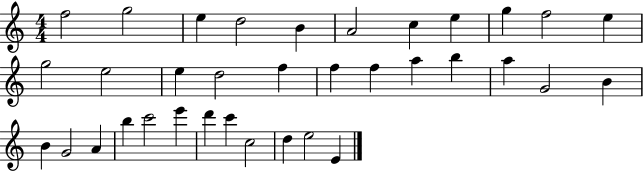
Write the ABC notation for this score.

X:1
T:
M:4/4
L:1/8
K:C
f4 g4 | e2 d4 B2 | A4 c2 e2 | g2 f4 e2 |
g4 e4 | e2 d4 f2 | f2 f2 a2 b2 | a2 G4 B2 |
B2 G4 A2 | b2 c'4 e'2 | d'2 c'2 c4 | d2 e4 E2 |]